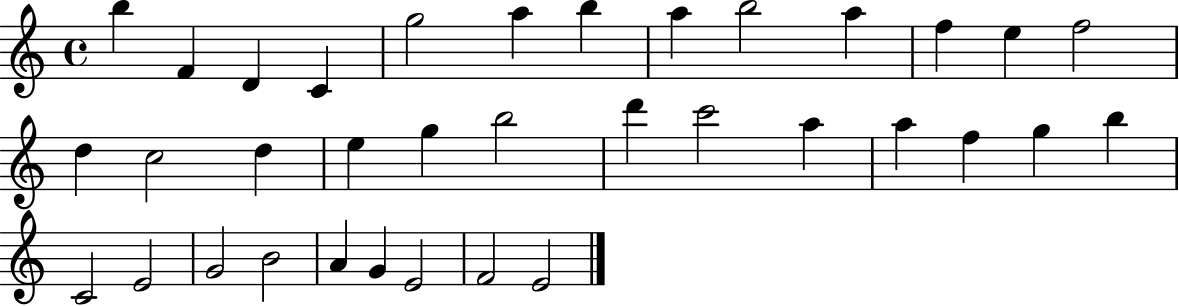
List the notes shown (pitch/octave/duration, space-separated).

B5/q F4/q D4/q C4/q G5/h A5/q B5/q A5/q B5/h A5/q F5/q E5/q F5/h D5/q C5/h D5/q E5/q G5/q B5/h D6/q C6/h A5/q A5/q F5/q G5/q B5/q C4/h E4/h G4/h B4/h A4/q G4/q E4/h F4/h E4/h